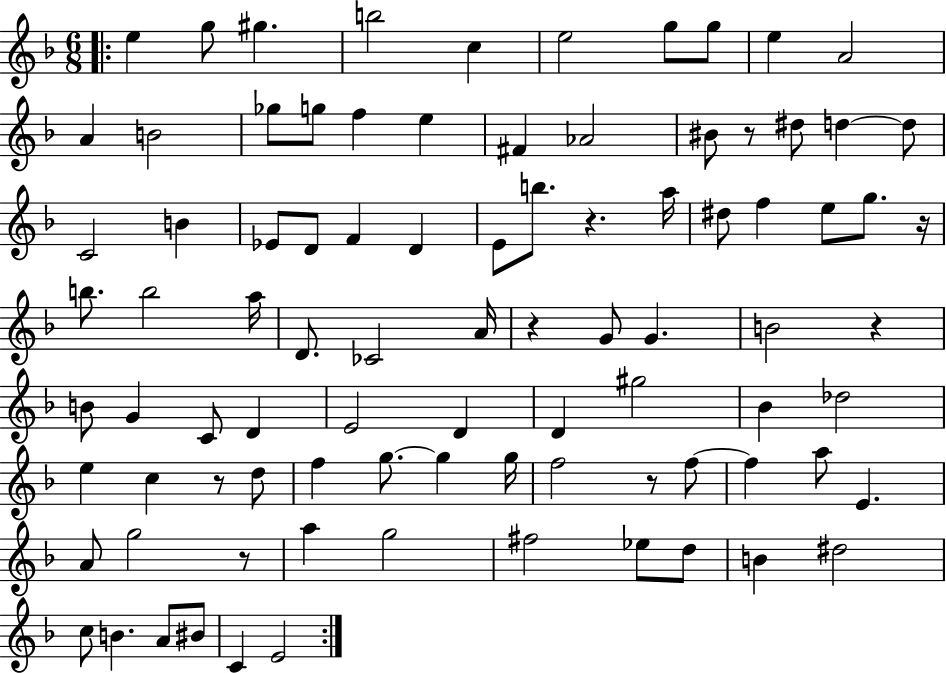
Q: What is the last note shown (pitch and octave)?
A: E4